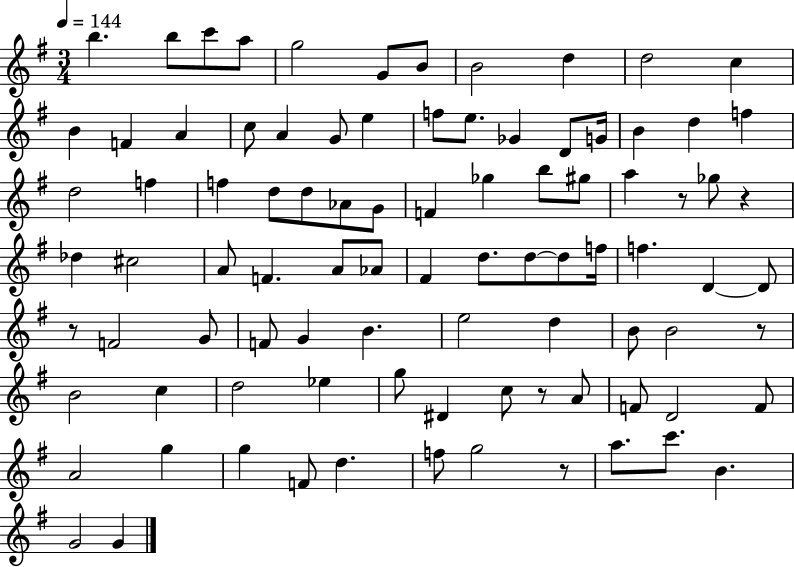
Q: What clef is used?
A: treble